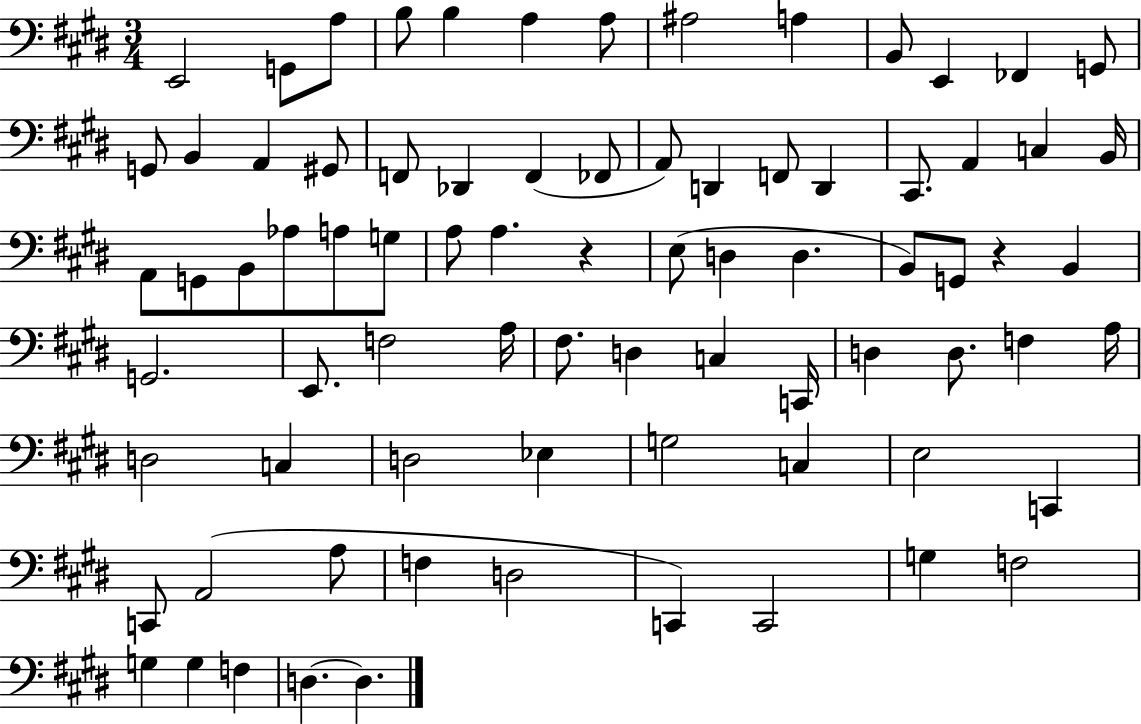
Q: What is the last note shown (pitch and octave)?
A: D3